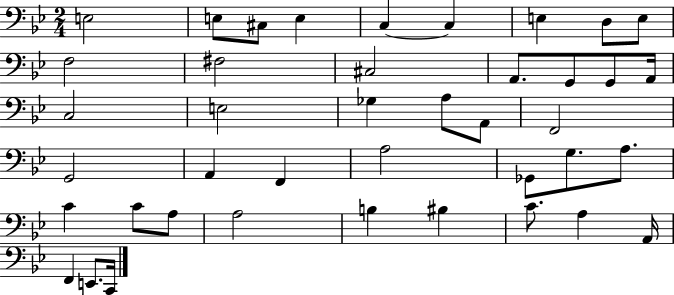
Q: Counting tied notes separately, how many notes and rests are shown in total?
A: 41